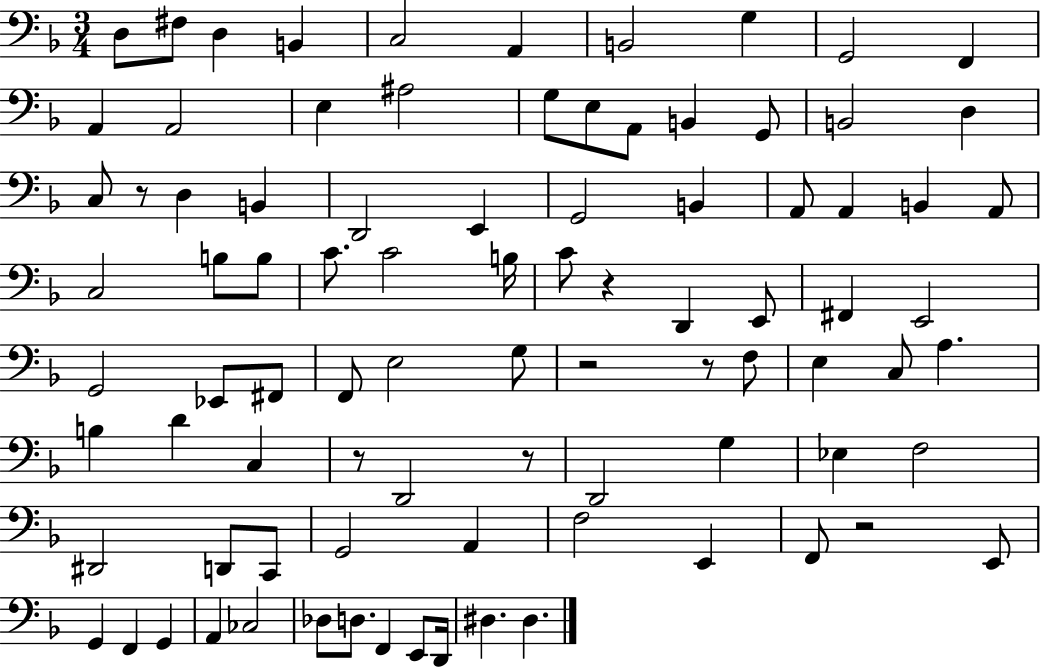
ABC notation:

X:1
T:
M:3/4
L:1/8
K:F clef=bass
D, ^F, D,2 =B,,2 | C,4 A,,2 | =B,,4 G,2 | G,,4 F,,2 |
A,,2 A,,4 | E,2 ^A,4 | G, E, A,, =B,,2 G,, | =B,,4 D,2 |
C, z D,2 =B,,2 | D,,4 E,,2 | G,,4 =B,,2 | A,, A,,2 =B,,2 A,, |
C,4 =B, =B, | C3/2 C4 =B,/2 | C z2 D,,2 E,, | ^F,,2 E,,4 |
G,,4 _E,, ^F,, | F,, E,4 G, | z4 z F, | E,2 C, A,3 |
=B,2 D2 C,2 | z D,,4 z | D,,4 G,2 | _E,2 F,4 |
^D,,4 =D,, C,, | G,,4 A,,2 | F,4 E,,2 | F,, z4 E,, |
G,,2 F,,2 G,,2 | A,,2 _C,4 | _D, =D,3/2 F,,2 E,, =D,,/2 | ^D,3 ^D,3 |]